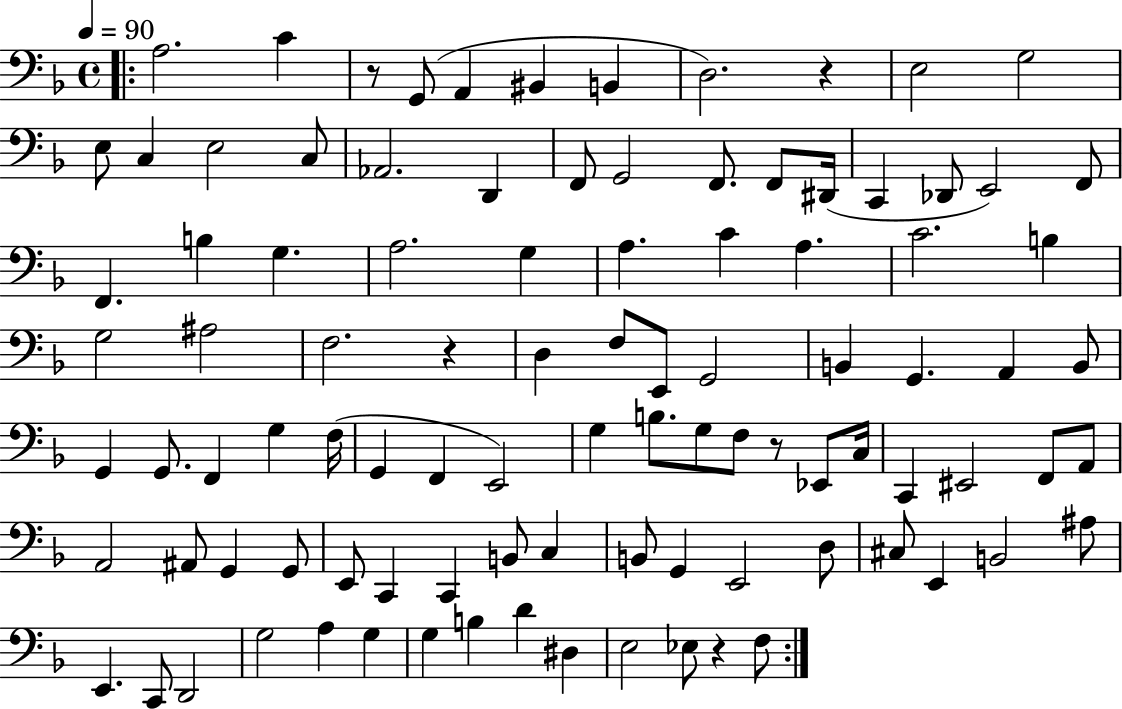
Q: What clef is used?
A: bass